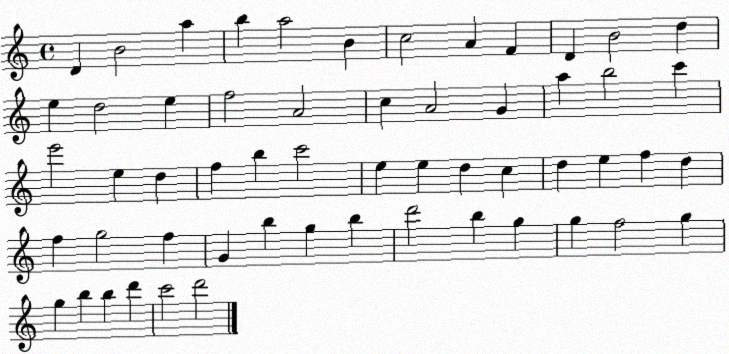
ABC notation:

X:1
T:
M:C
L:1/8
K:C
D2 B4 a2 | b2 a4 B2 | c4 A2 F2 | D2 B4 d2 |
e2 d4 e2 | f4 A4 | c2 A4 G2 | a2 b4 c'2 |
e'4 e2 d2 | f2 b2 c'4 | e2 e2 d2 c2 | d2 e2 f2 d2 |
f2 g4 f2 | G2 b2 g2 b2 | d'4 b2 g2 | g2 f4 g2 |
g2 b2 b2 d'2 | c'4 d'4 |]